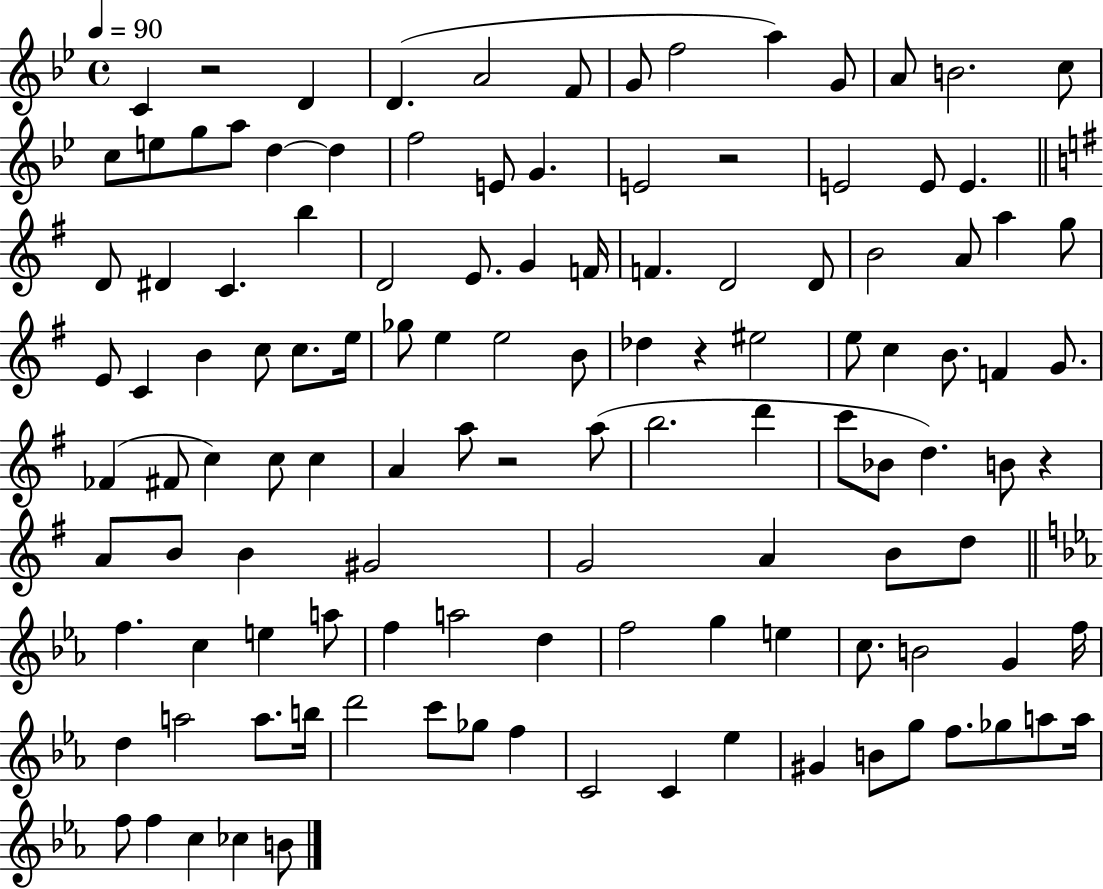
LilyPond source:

{
  \clef treble
  \time 4/4
  \defaultTimeSignature
  \key bes \major
  \tempo 4 = 90
  c'4 r2 d'4 | d'4.( a'2 f'8 | g'8 f''2 a''4) g'8 | a'8 b'2. c''8 | \break c''8 e''8 g''8 a''8 d''4~ d''4 | f''2 e'8 g'4. | e'2 r2 | e'2 e'8 e'4. | \break \bar "||" \break \key g \major d'8 dis'4 c'4. b''4 | d'2 e'8. g'4 f'16 | f'4. d'2 d'8 | b'2 a'8 a''4 g''8 | \break e'8 c'4 b'4 c''8 c''8. e''16 | ges''8 e''4 e''2 b'8 | des''4 r4 eis''2 | e''8 c''4 b'8. f'4 g'8. | \break fes'4( fis'8 c''4) c''8 c''4 | a'4 a''8 r2 a''8( | b''2. d'''4 | c'''8 bes'8 d''4.) b'8 r4 | \break a'8 b'8 b'4 gis'2 | g'2 a'4 b'8 d''8 | \bar "||" \break \key c \minor f''4. c''4 e''4 a''8 | f''4 a''2 d''4 | f''2 g''4 e''4 | c''8. b'2 g'4 f''16 | \break d''4 a''2 a''8. b''16 | d'''2 c'''8 ges''8 f''4 | c'2 c'4 ees''4 | gis'4 b'8 g''8 f''8. ges''8 a''8 a''16 | \break f''8 f''4 c''4 ces''4 b'8 | \bar "|."
}